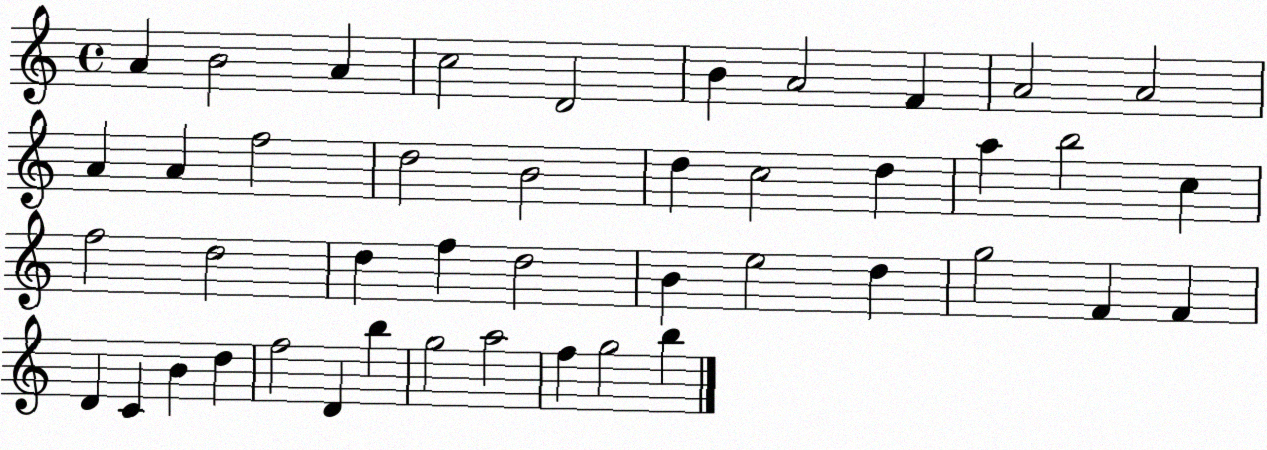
X:1
T:
M:C
L:1/8
K:C
A2 B4 A2 | c4 D4 | B2 A4 F2 | A4 A4 |
A2 A2 f4 | d4 B4 | d2 c4 d2 | a2 b4 c2 |
f4 d4 | d2 f2 d4 | B2 e4 d2 | g4 F2 F2 |
D2 C2 B2 d2 | f4 D2 b2 | g4 a4 | f2 g4 b2 |]